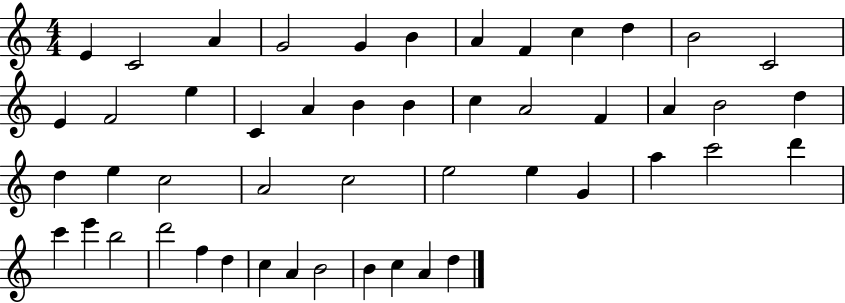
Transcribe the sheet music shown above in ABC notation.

X:1
T:
M:4/4
L:1/8
K:C
E2 C4 A2 | G4 G2 B2 | A2 F2 c2 d2 | B4 C4 |
E2 F4 e2 | C2 A2 B2 B2 | c2 A4 F2 | A2 B4 d2 |
d2 e2 c4 | A4 c4 | e4 e2 G2 | a2 c'4 d'2 |
c'2 e'2 b4 | d'4 f2 d2 | c2 A2 B4 | B2 c2 A2 d2 |]